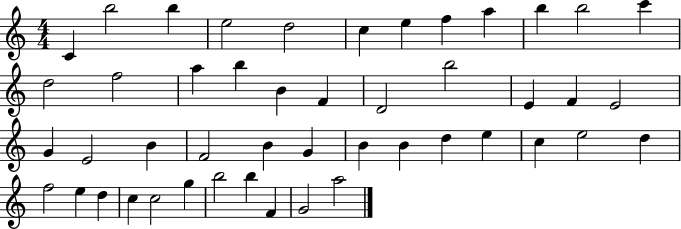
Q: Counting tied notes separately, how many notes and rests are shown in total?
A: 47